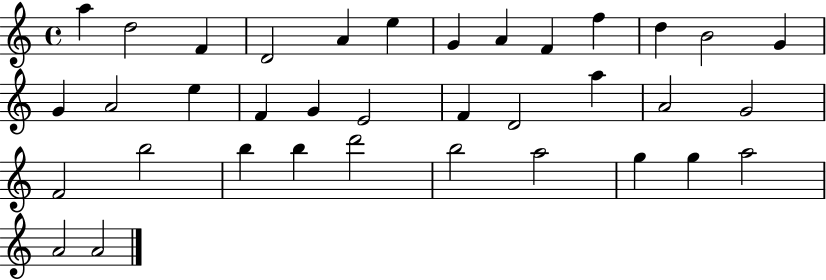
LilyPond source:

{
  \clef treble
  \time 4/4
  \defaultTimeSignature
  \key c \major
  a''4 d''2 f'4 | d'2 a'4 e''4 | g'4 a'4 f'4 f''4 | d''4 b'2 g'4 | \break g'4 a'2 e''4 | f'4 g'4 e'2 | f'4 d'2 a''4 | a'2 g'2 | \break f'2 b''2 | b''4 b''4 d'''2 | b''2 a''2 | g''4 g''4 a''2 | \break a'2 a'2 | \bar "|."
}